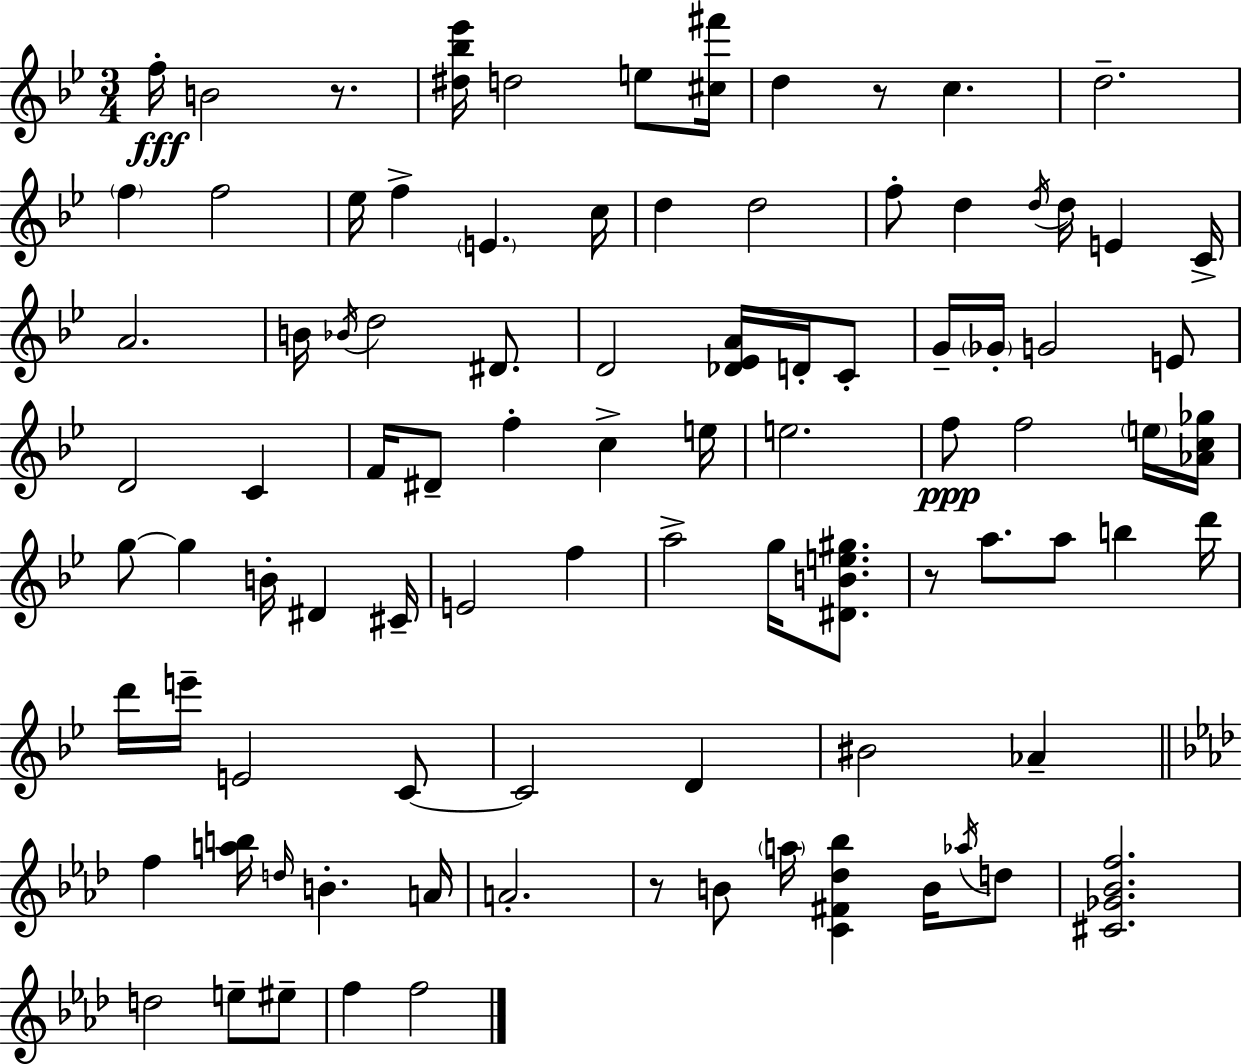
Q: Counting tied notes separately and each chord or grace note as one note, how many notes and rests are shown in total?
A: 92